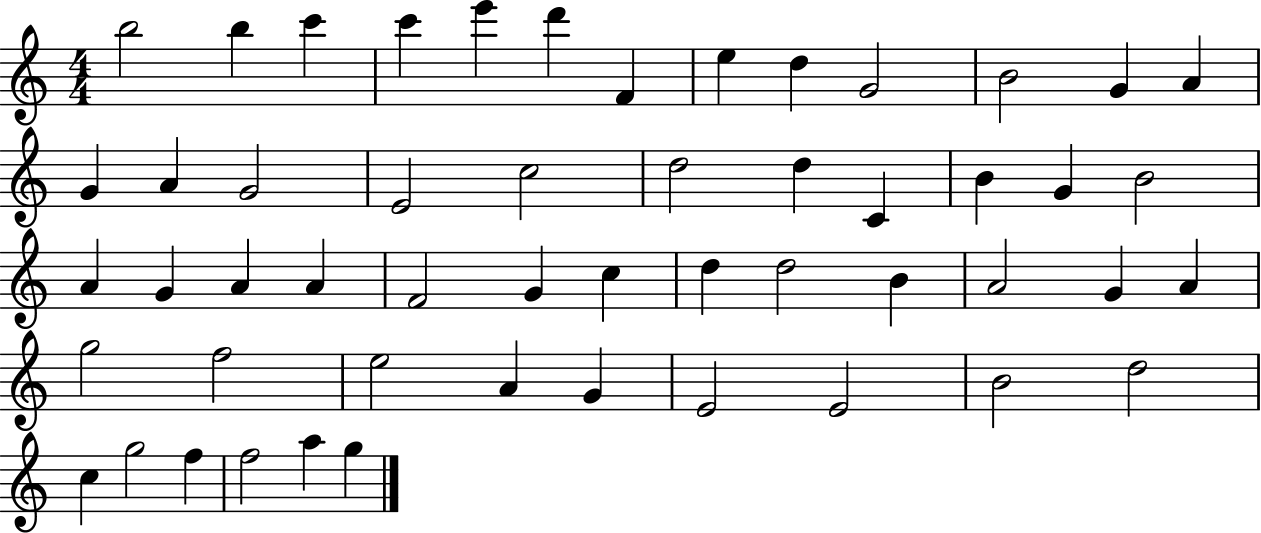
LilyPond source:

{
  \clef treble
  \numericTimeSignature
  \time 4/4
  \key c \major
  b''2 b''4 c'''4 | c'''4 e'''4 d'''4 f'4 | e''4 d''4 g'2 | b'2 g'4 a'4 | \break g'4 a'4 g'2 | e'2 c''2 | d''2 d''4 c'4 | b'4 g'4 b'2 | \break a'4 g'4 a'4 a'4 | f'2 g'4 c''4 | d''4 d''2 b'4 | a'2 g'4 a'4 | \break g''2 f''2 | e''2 a'4 g'4 | e'2 e'2 | b'2 d''2 | \break c''4 g''2 f''4 | f''2 a''4 g''4 | \bar "|."
}